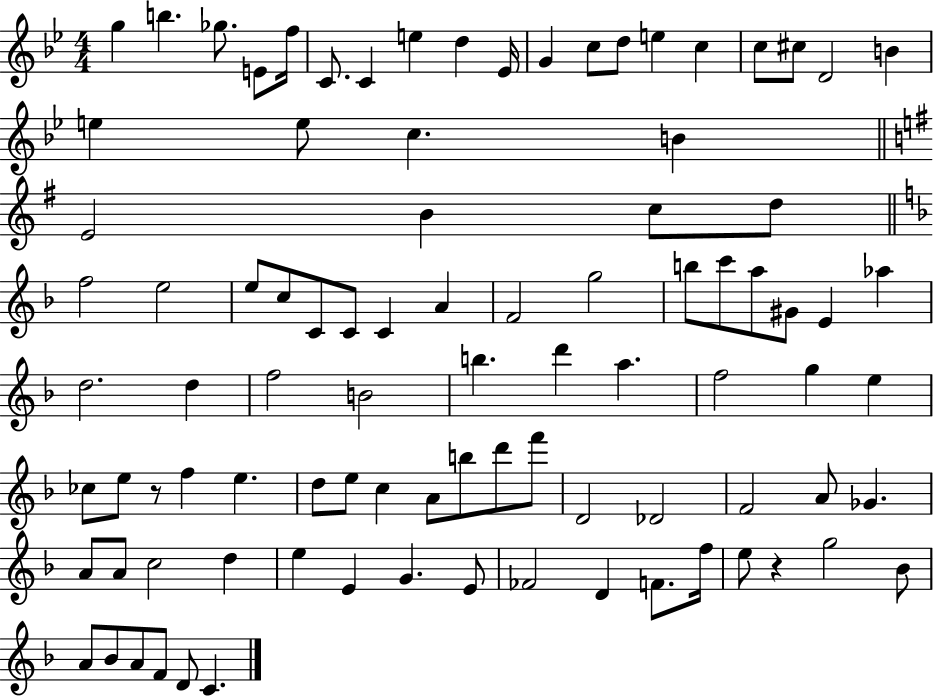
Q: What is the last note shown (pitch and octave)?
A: C4